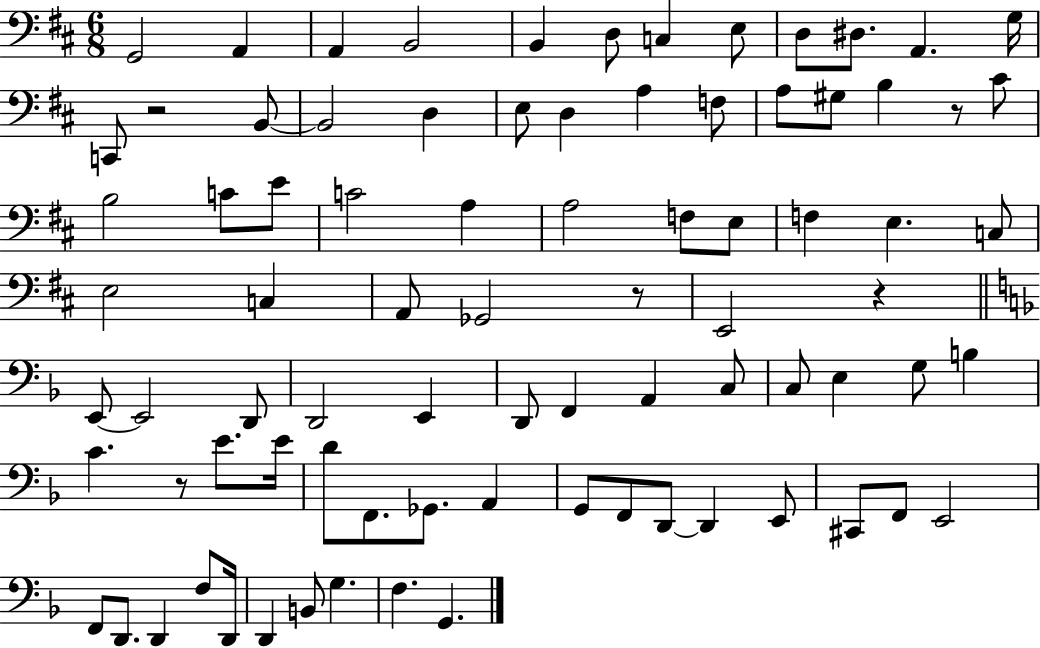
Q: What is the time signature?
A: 6/8